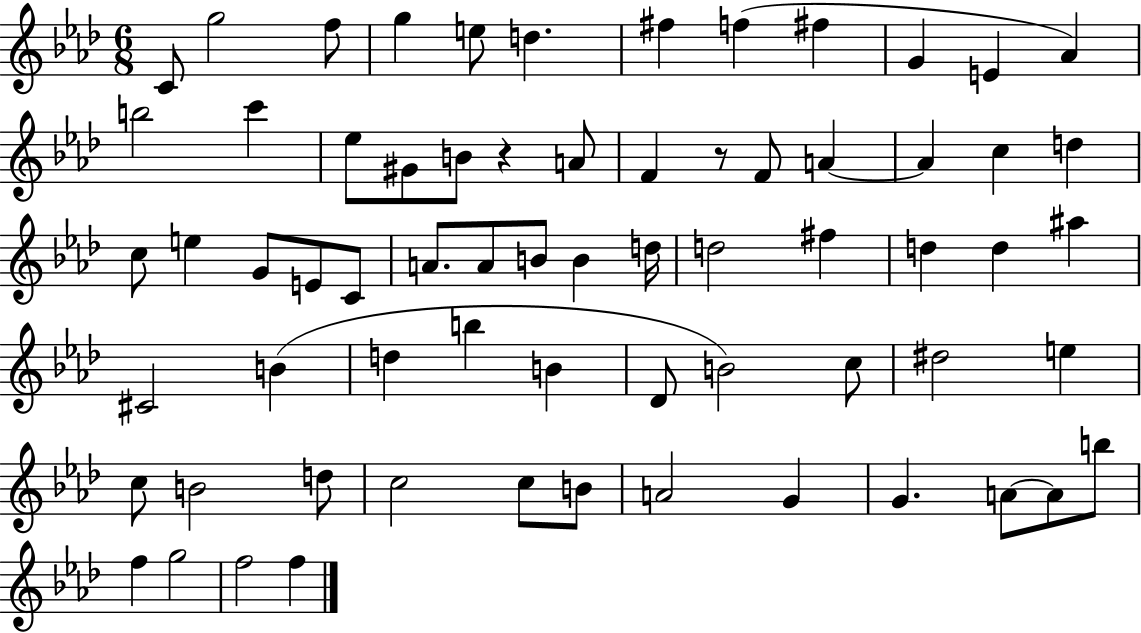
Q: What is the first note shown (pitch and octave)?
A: C4